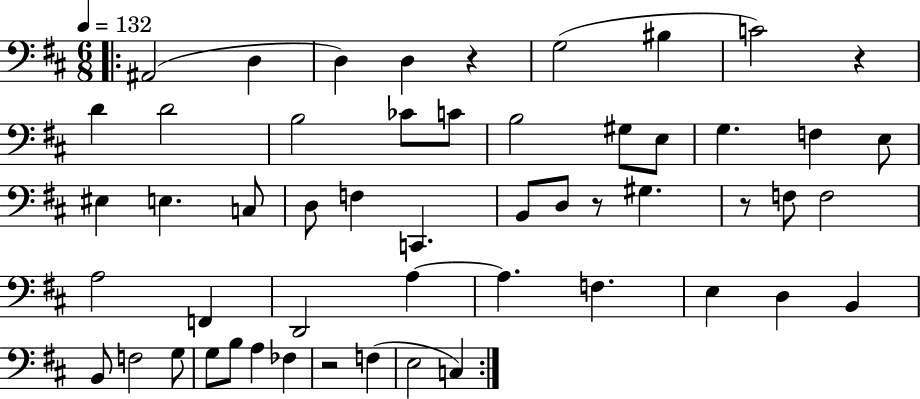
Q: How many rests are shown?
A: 5